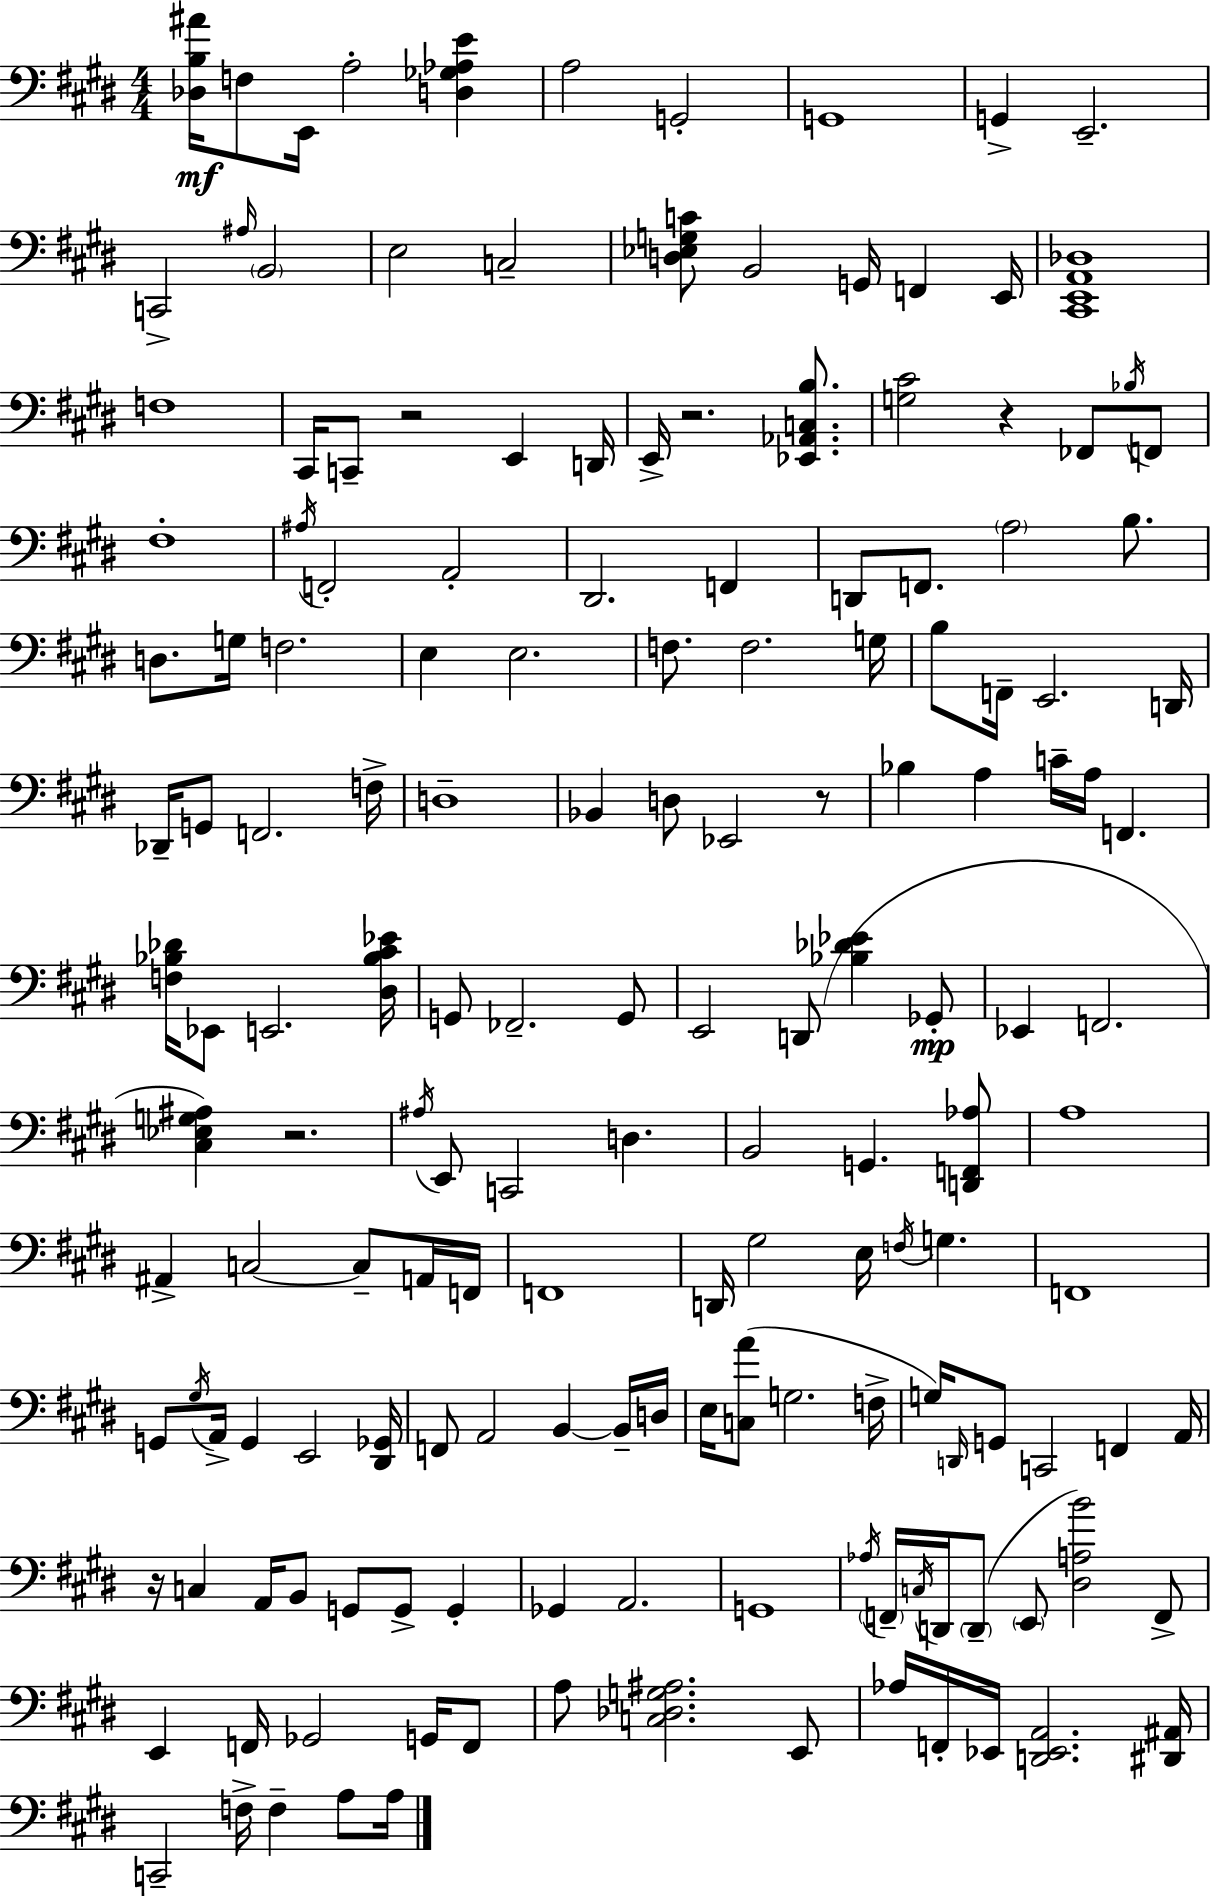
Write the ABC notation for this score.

X:1
T:
M:4/4
L:1/8
K:E clef=bass
!mf![_D,B,^A]/2 =F, E,,/2 .=A,4 [=D,_G,_A,E]2 | A,4 .=G,,4 | =G,,8 | !accent!=G,,2 !tenuto!E,,6 |
!accent!=C,,4 {^A,/2} B,,4 | E,4 !tenuto!=C,4 | [=D,_E,=G,=C] B,,4 =G,,/2 =F,,2 =E,,/2 | [C,,E,,A,,_D,]8 |
=F,8 | C,,/2 !tenuto!=C,, z4 E,,2 =D,,/2 | !accent!E,,/2 z6 [_E,,_A,,=C,B,]3/2 | [=G,C]4 z2 _F,, {/_B,/2} =F,, |
.F,8 | {/^A,/2} .=F,,4 .=A,,4 | D,,6 =F,,2 | =D,, =F,,3/2 A,4 B,3/2 |
=D,3/2 =G,/2 =F,6 | E,2 E,6 | =F,3/2 =F,6 =G,/2 | B, !tenuto!=F,,/2 E,,6 =D,,/2 |
!tenuto!_D,,/2 =G,, =F,,6 !accent!=F,/2 | !tenuto!=D,8 | _B,,2 =D, _E,,4 z | _B,2 A,2 !tenuto!=C/2 A,/2 =F,,3 |
[=F,_B,_D]/2 _E,, =E,,6 [^D,_B,C_E]/2 | =G,, !tenuto!_F,,6 =G,, | E,,4 (=D,, [_B,_D_E]2 !mp!._G,, | _E,,2 =F,,6 |
[C,_E,=G,^A,]2) z6 | {/^A,/2} E,, =C,,4 =D,3 | B,,4 =G,,3 [=D,,=F,,_A,] | A,8 |
!accent!^A,,2 =C,4- !tenuto!=C, =A,,/2 =F,,/2 | =F,,8 | =D,,/2 G,4 E,/2 {/=F,/2} =G,3 | =F,,8 |
=G,, {/^G,/2} !accent!A,,/2 =G,,2 E,,4 [D,,_G,,]/2 | =F,, A,,4 B,,2- !tenuto!B,,/2 =D,/2 | E,/2 ([=C,A] =G,6 !accent!=F,/2 | =G,/2) {=D,,/2} =G,, =C,,4 =F,,2 A,,/2 |
z/2 =C,2 A,,/2 B,, =G,, !accent!=G,, .=G,,2 | _G,,2 A,,6 | =G,,8 | {/_A,/2} !tenuto!=F,,/2 {/=C,/2} =D,,/2 (!tenuto!=D,, E,, [^D,=A,B]4) !accent!=F,, |
E,,2 =F,,/2 _G,,4 =G,,/2 =F,, | A, [=C,_D,=G,^A,]6 E,, | _A,/2 .=F,,/2 _E,,/2 [=D,,_E,,=A,,]6 [^D,,^A,,]/2 | !tenuto!=C,,4 !accent!=F,/2 !tenuto!=F,2 A, A,/2 |]